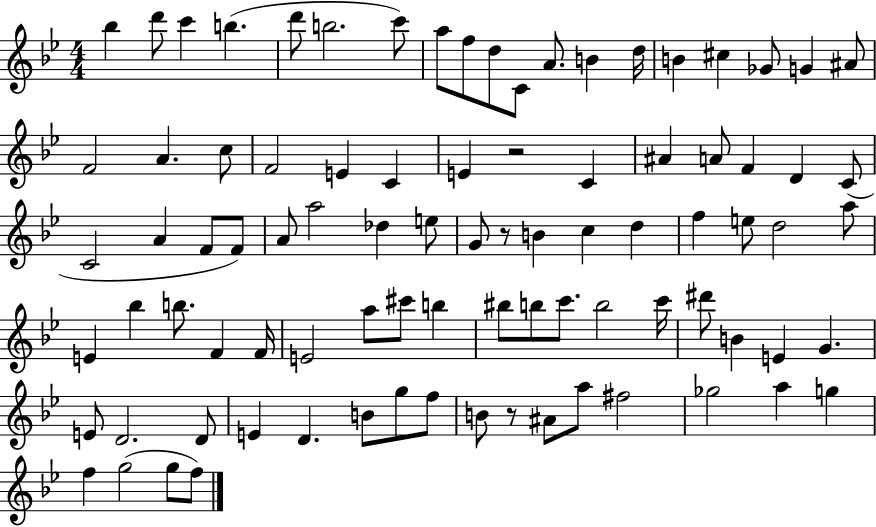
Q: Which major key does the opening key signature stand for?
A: Bb major